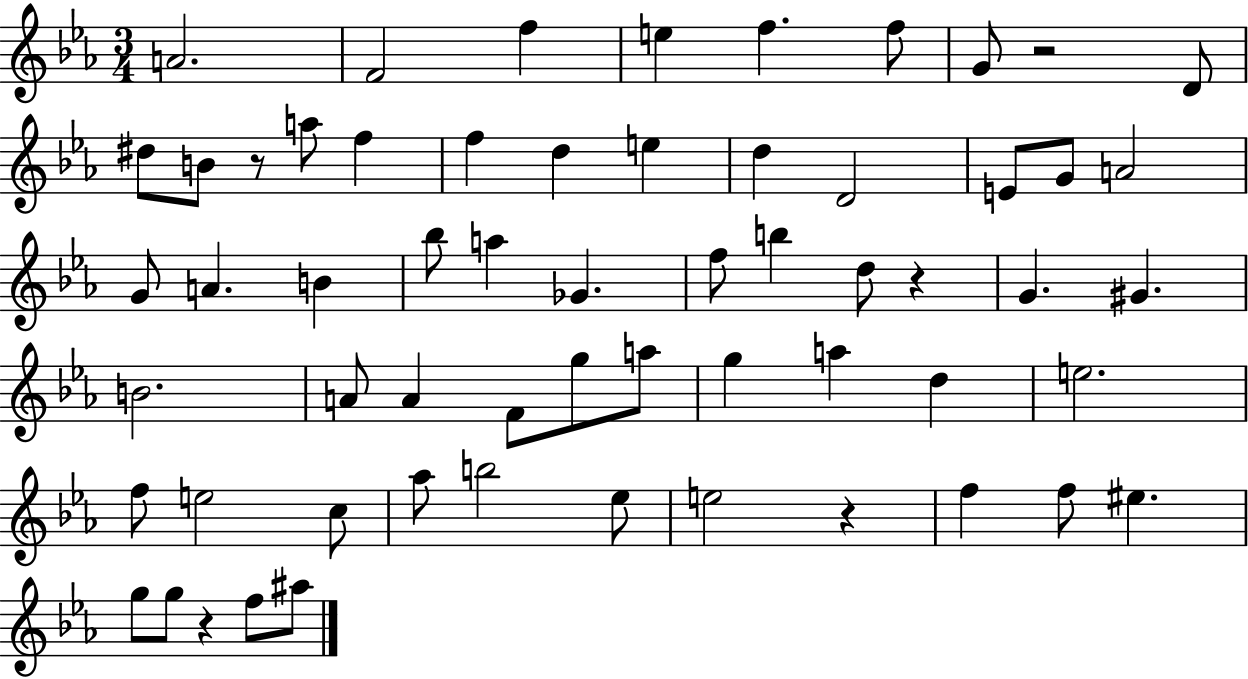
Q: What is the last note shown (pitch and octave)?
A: A#5